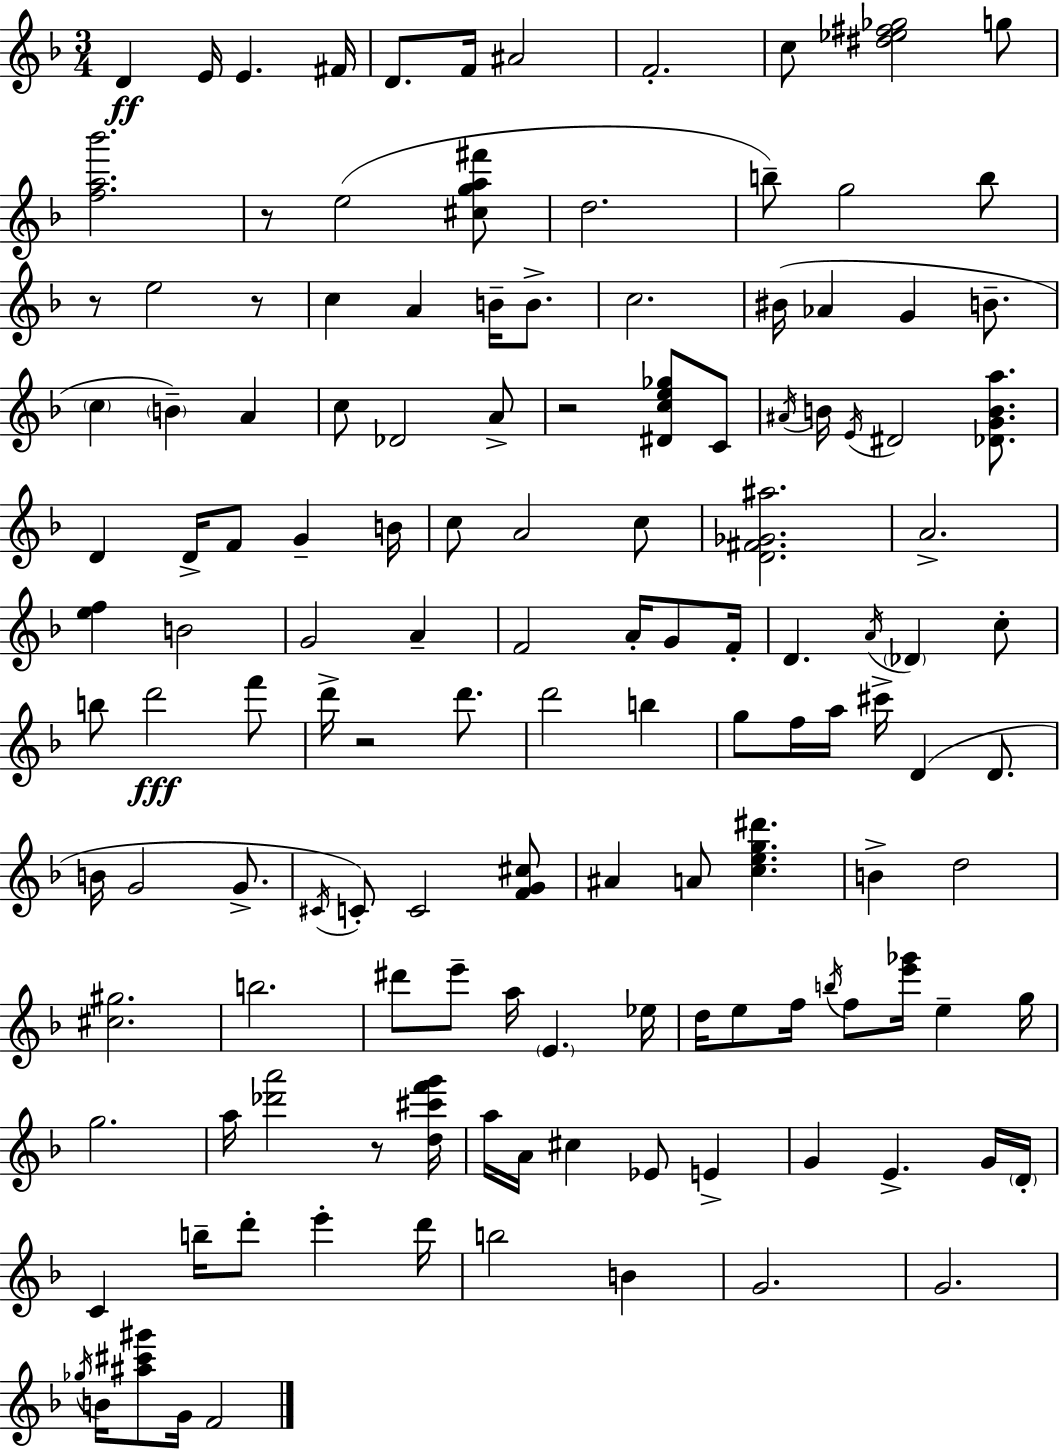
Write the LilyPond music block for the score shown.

{
  \clef treble
  \numericTimeSignature
  \time 3/4
  \key d \minor
  d'4\ff e'16 e'4. fis'16 | d'8. f'16 ais'2 | f'2.-. | c''8 <dis'' ees'' fis'' ges''>2 g''8 | \break <f'' a'' bes'''>2. | r8 e''2( <cis'' g'' a'' fis'''>8 | d''2. | b''8--) g''2 b''8 | \break r8 e''2 r8 | c''4 a'4 b'16-- b'8.-> | c''2. | bis'16( aes'4 g'4 b'8.-- | \break \parenthesize c''4 \parenthesize b'4--) a'4 | c''8 des'2 a'8-> | r2 <dis' c'' e'' ges''>8 c'8 | \acciaccatura { ais'16 } b'16 \acciaccatura { e'16 } dis'2 <des' g' b' a''>8. | \break d'4 d'16-> f'8 g'4-- b'16 | c''8 a'2 c''8 | <d' fis' ges' ais''>2. | a'2.-> | \break <e'' f''>4 b'2 | g'2 a'4-- | f'2 a'16-. g'8 f'16-. | d'4. \acciaccatura { a'16 } \parenthesize des'4 c''8-. | \break b''8 d'''2\fff f'''8 | d'''16-> r2 d'''8. | d'''2 b''4 | g''8 f''16 a''16 cis'''16-> d'4( d'8. | \break b'16 g'2 g'8.-> | \acciaccatura { cis'16 }) c'8-. c'2 <f' g' cis''>8 | ais'4 a'8 <c'' e'' g'' dis'''>4. | b'4-> d''2 | \break <cis'' gis''>2. | b''2. | dis'''8 e'''8-- a''16 \parenthesize e'4. ees''16 | d''16 e''8 f''16 \acciaccatura { b''16 } f''8 <e''' ges'''>16 e''4-- g''16 | \break g''2. | a''16 <des''' a'''>2 r8 <d'' cis''' f''' g'''>16 | a''16 a'16 cis''4 ees'8 e'4-> | g'4 e'4.-> g'16 \parenthesize d'16-. | \break c'4 b''16-- d'''8-. e'''4-. d'''16 | b''2 b'4 | g'2. | g'2. | \break \acciaccatura { ges''16 } b'16 <ais'' cis''' gis'''>8 g'16 f'2 | \bar "|."
}